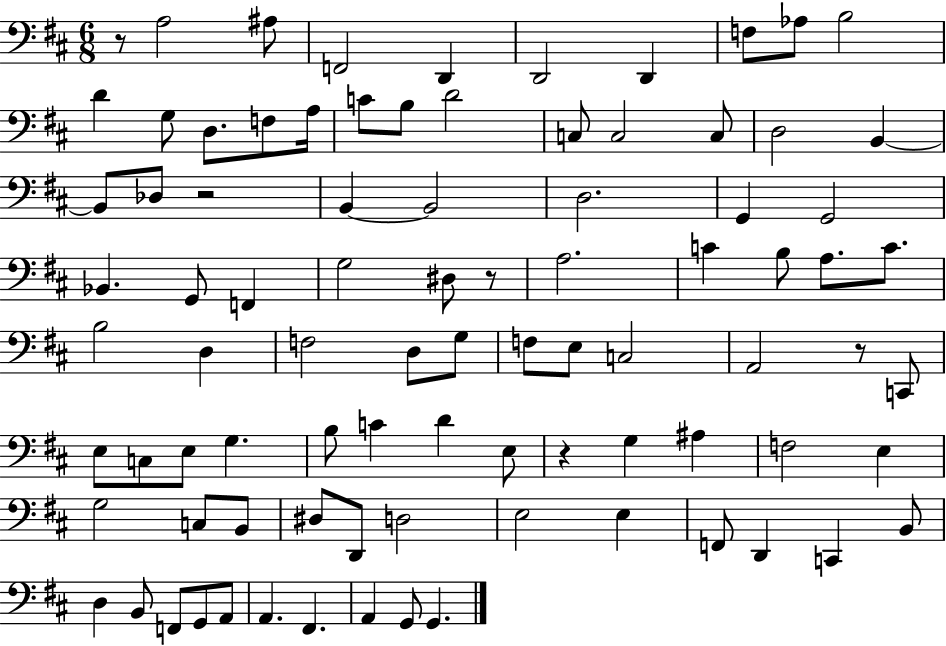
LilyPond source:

{
  \clef bass
  \numericTimeSignature
  \time 6/8
  \key d \major
  r8 a2 ais8 | f,2 d,4 | d,2 d,4 | f8 aes8 b2 | \break d'4 g8 d8. f8 a16 | c'8 b8 d'2 | c8 c2 c8 | d2 b,4~ | \break b,8 des8 r2 | b,4~ b,2 | d2. | g,4 g,2 | \break bes,4. g,8 f,4 | g2 dis8 r8 | a2. | c'4 b8 a8. c'8. | \break b2 d4 | f2 d8 g8 | f8 e8 c2 | a,2 r8 c,8 | \break e8 c8 e8 g4. | b8 c'4 d'4 e8 | r4 g4 ais4 | f2 e4 | \break g2 c8 b,8 | dis8 d,8 d2 | e2 e4 | f,8 d,4 c,4 b,8 | \break d4 b,8 f,8 g,8 a,8 | a,4. fis,4. | a,4 g,8 g,4. | \bar "|."
}